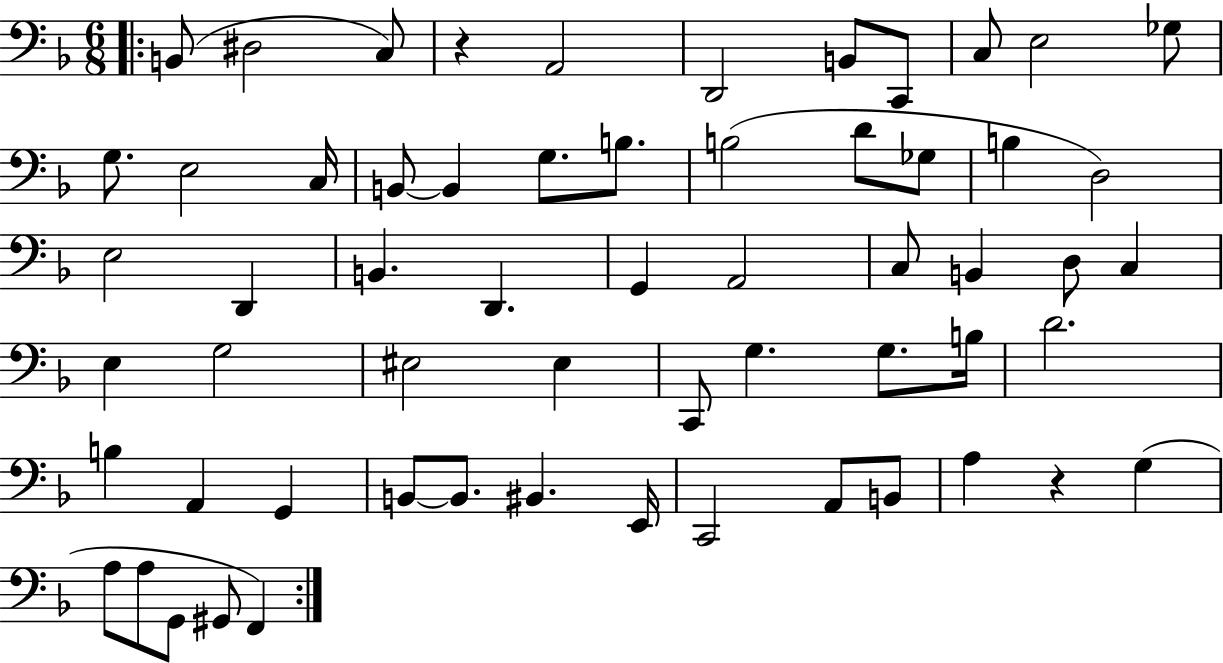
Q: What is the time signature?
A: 6/8